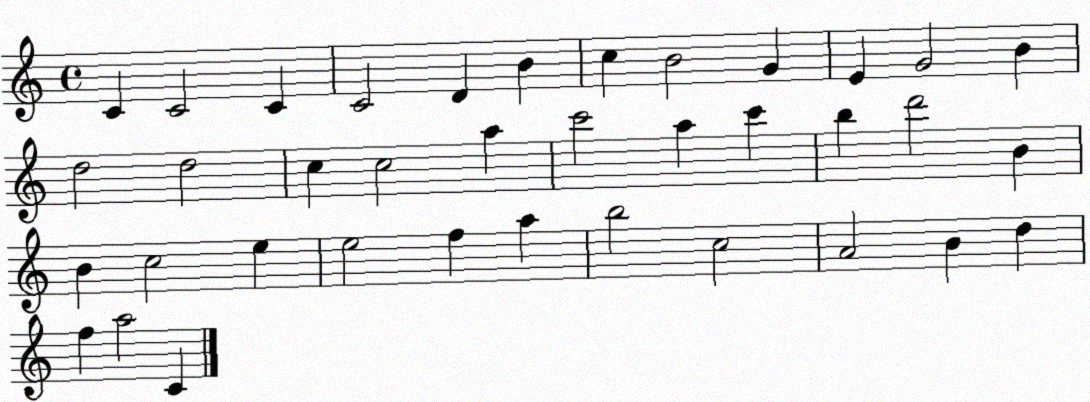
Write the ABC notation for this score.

X:1
T:
M:C
L:1/8
K:C
C2 C4 C2 | C4 D2 B2 | c2 B4 G2 | E2 G4 B2 |
d4 d4 | c2 c4 a2 | c'4 a2 c'2 | b2 d'4 B2 |
B2 c4 e2 | e4 f2 a2 | b4 c4 | A4 B2 d2 |
f2 a4 C2 |]